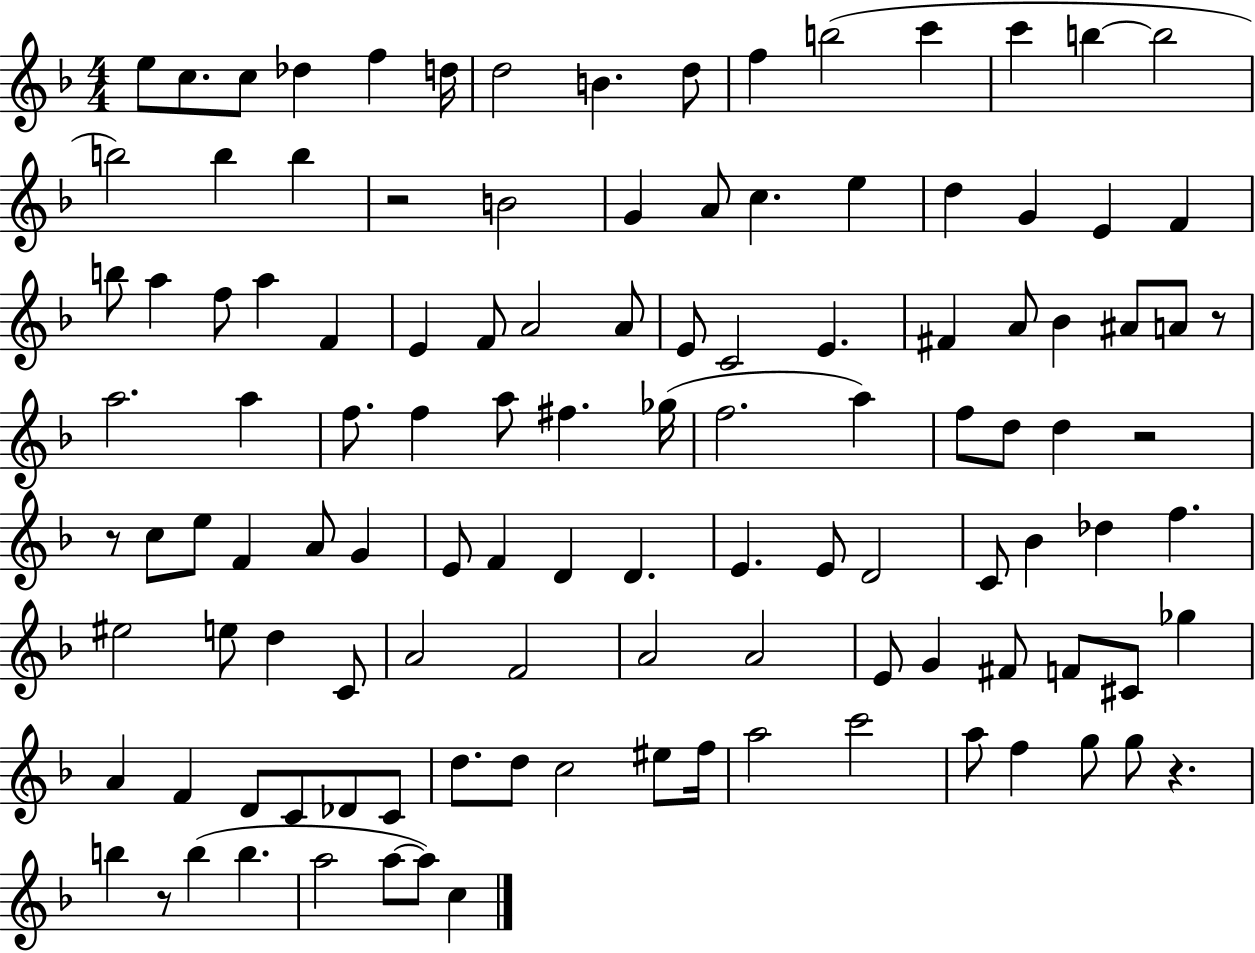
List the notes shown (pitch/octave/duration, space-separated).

E5/e C5/e. C5/e Db5/q F5/q D5/s D5/h B4/q. D5/e F5/q B5/h C6/q C6/q B5/q B5/h B5/h B5/q B5/q R/h B4/h G4/q A4/e C5/q. E5/q D5/q G4/q E4/q F4/q B5/e A5/q F5/e A5/q F4/q E4/q F4/e A4/h A4/e E4/e C4/h E4/q. F#4/q A4/e Bb4/q A#4/e A4/e R/e A5/h. A5/q F5/e. F5/q A5/e F#5/q. Gb5/s F5/h. A5/q F5/e D5/e D5/q R/h R/e C5/e E5/e F4/q A4/e G4/q E4/e F4/q D4/q D4/q. E4/q. E4/e D4/h C4/e Bb4/q Db5/q F5/q. E#5/h E5/e D5/q C4/e A4/h F4/h A4/h A4/h E4/e G4/q F#4/e F4/e C#4/e Gb5/q A4/q F4/q D4/e C4/e Db4/e C4/e D5/e. D5/e C5/h E#5/e F5/s A5/h C6/h A5/e F5/q G5/e G5/e R/q. B5/q R/e B5/q B5/q. A5/h A5/e A5/e C5/q